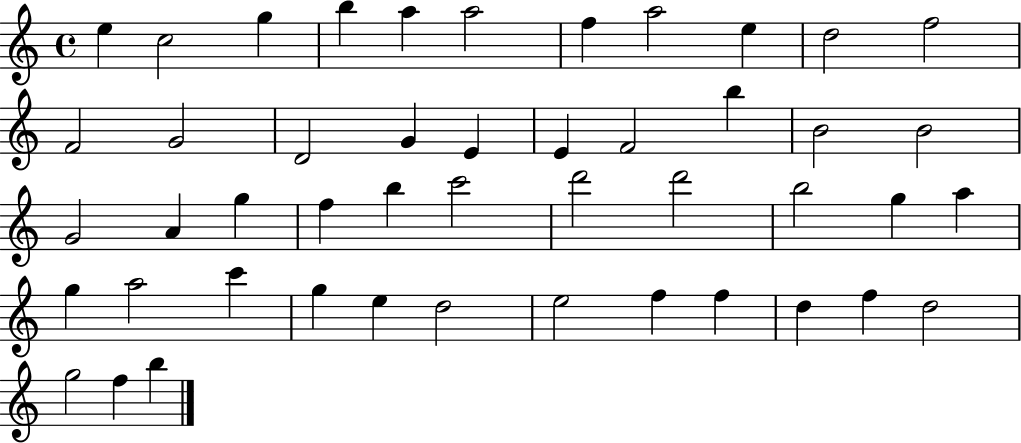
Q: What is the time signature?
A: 4/4